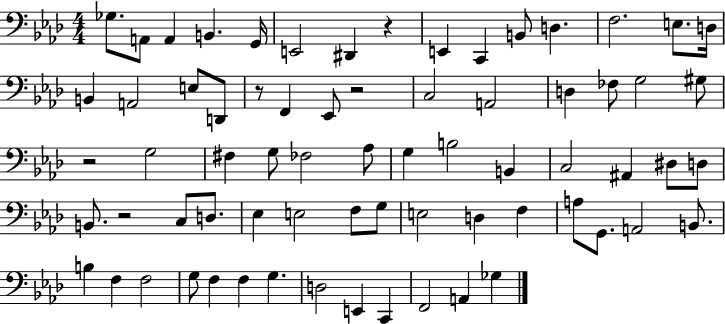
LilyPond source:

{
  \clef bass
  \numericTimeSignature
  \time 4/4
  \key aes \major
  ges8. a,8 a,4 b,4. g,16 | e,2 dis,4 r4 | e,4 c,4 b,8 d4. | f2. e8. d16 | \break b,4 a,2 e8 d,8 | r8 f,4 ees,8 r2 | c2 a,2 | d4 fes8 g2 gis8 | \break r2 g2 | fis4 g8 fes2 aes8 | g4 b2 b,4 | c2 ais,4 dis8 d8 | \break b,8. r2 c8 d8. | ees4 e2 f8 g8 | e2 d4 f4 | a8 g,8. a,2 b,8. | \break b4 f4 f2 | g8 f4 f4 g4. | d2 e,4 c,4 | f,2 a,4 ges4 | \break \bar "|."
}